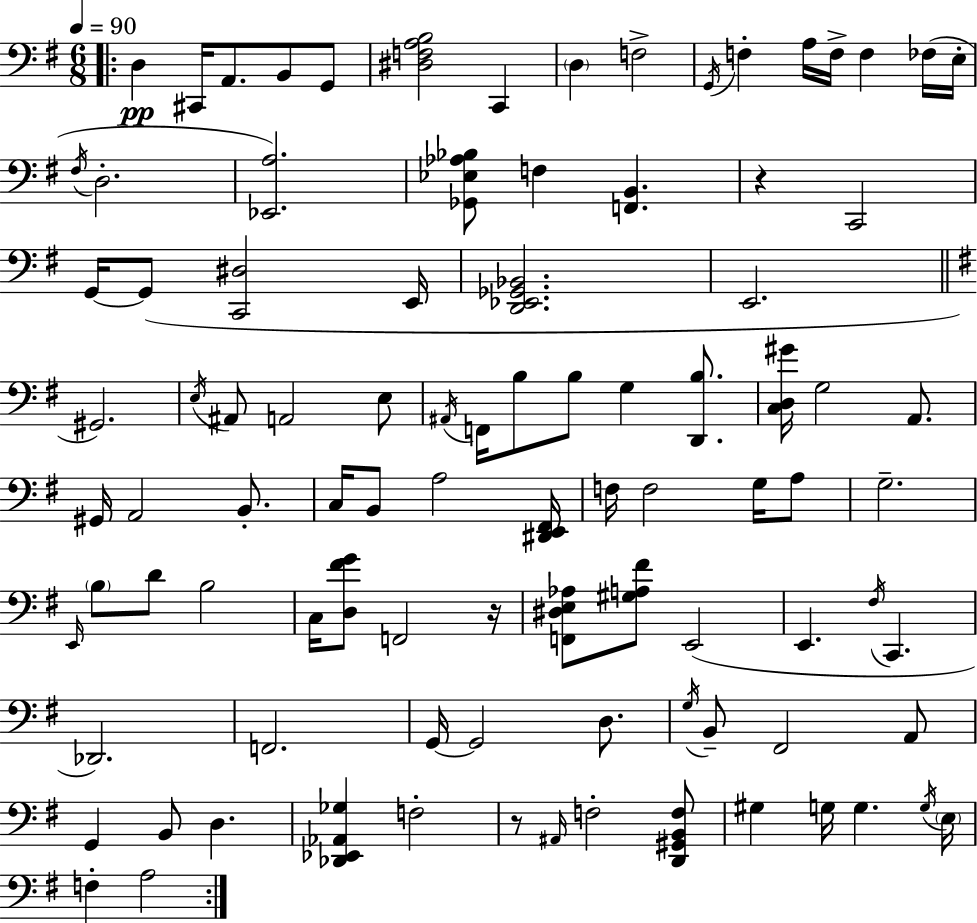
D3/q C#2/s A2/e. B2/e G2/e [D#3,F3,A3,B3]/h C2/q D3/q F3/h {G2/s} F3/q A3/s F3/s F3/q Fb3/s E3/s {F#3/s} D3/h. [Eb2,A3]/h. [Gb2,Eb3,Ab3,Bb3]/e F3/q [F2,B2]/q. R/q C2/h G2/s G2/e [C2,D#3]/h E2/s [D2,Eb2,Gb2,Bb2]/h. E2/h. G#2/h. {E3/s} A#2/e A2/h E3/e {A#2/s} F2/s B3/e B3/e G3/q [D2,B3]/e. [C3,D3,G#4]/s G3/h A2/e. G#2/s A2/h B2/e. C3/s B2/e A3/h [D#2,E2,F#2]/s F3/s F3/h G3/s A3/e G3/h. {E2/s} B3/e D4/e B3/h C3/s [D3,F#4,G4]/e F2/h R/s [F2,D#3,E3,Ab3]/e [G#3,A3,F#4]/e E2/h E2/q. {F#3/s} C2/q. Db2/h. F2/h. G2/s G2/h D3/e. {G3/s} B2/e F#2/h A2/e G2/q B2/e D3/q. [Db2,Eb2,Ab2,Gb3]/q F3/h R/e {A#2/s} F3/h [D2,G#2,B2,F3]/e G#3/q G3/s G3/q. {G3/s} E3/s F3/q A3/h